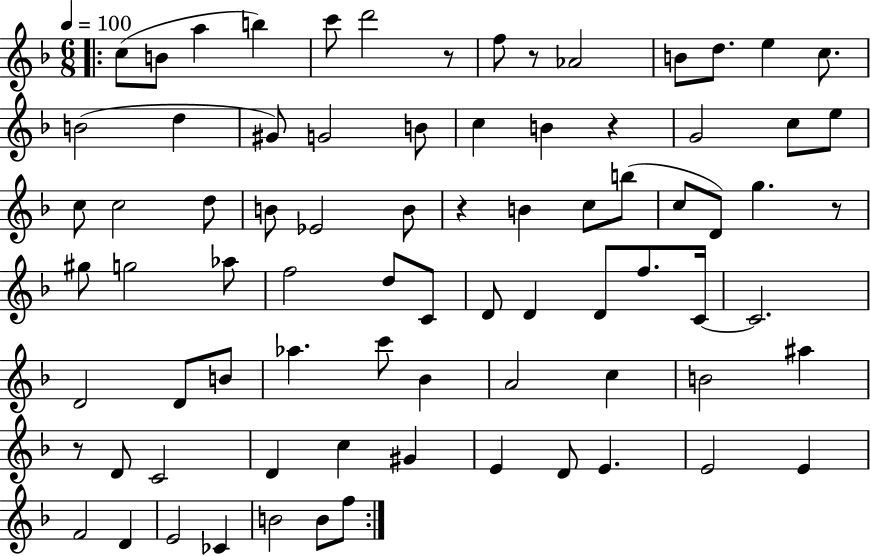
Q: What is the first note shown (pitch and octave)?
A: C5